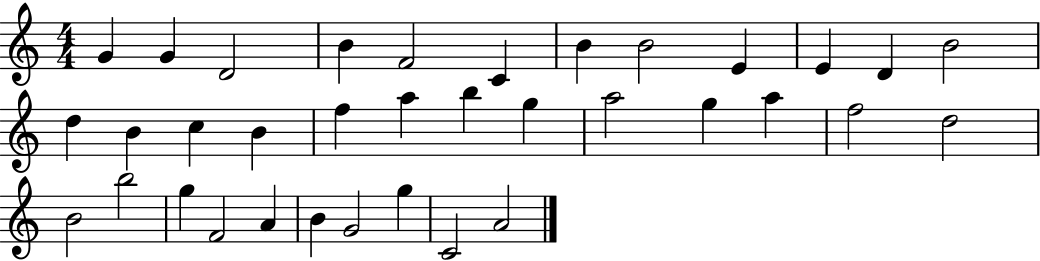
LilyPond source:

{
  \clef treble
  \numericTimeSignature
  \time 4/4
  \key c \major
  g'4 g'4 d'2 | b'4 f'2 c'4 | b'4 b'2 e'4 | e'4 d'4 b'2 | \break d''4 b'4 c''4 b'4 | f''4 a''4 b''4 g''4 | a''2 g''4 a''4 | f''2 d''2 | \break b'2 b''2 | g''4 f'2 a'4 | b'4 g'2 g''4 | c'2 a'2 | \break \bar "|."
}